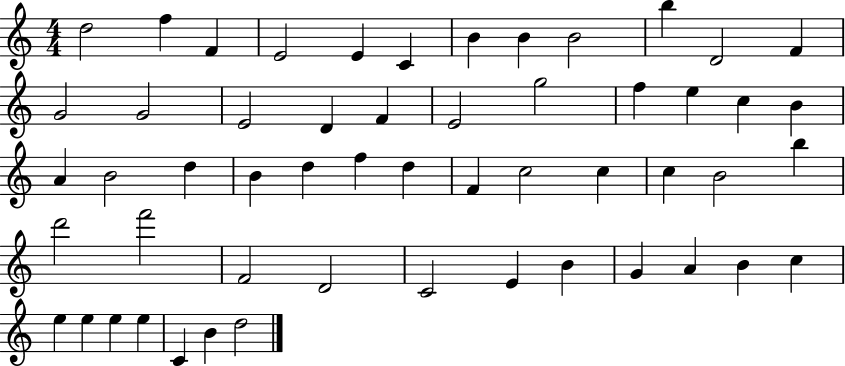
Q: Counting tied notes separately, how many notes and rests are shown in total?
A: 54